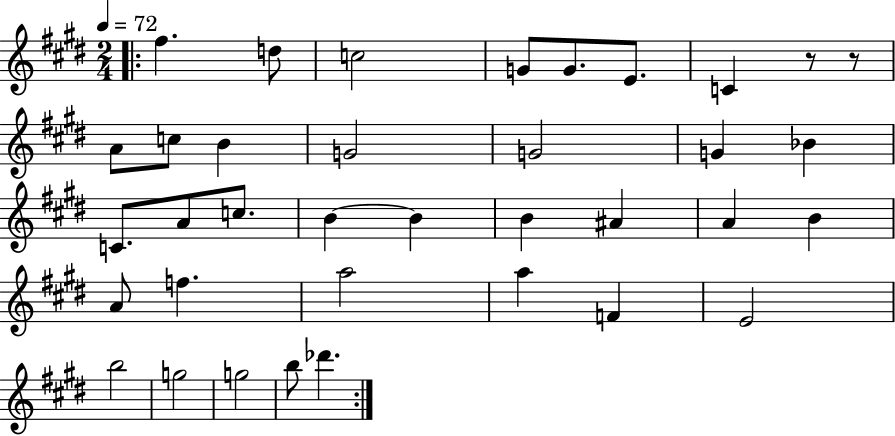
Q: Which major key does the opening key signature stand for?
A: E major